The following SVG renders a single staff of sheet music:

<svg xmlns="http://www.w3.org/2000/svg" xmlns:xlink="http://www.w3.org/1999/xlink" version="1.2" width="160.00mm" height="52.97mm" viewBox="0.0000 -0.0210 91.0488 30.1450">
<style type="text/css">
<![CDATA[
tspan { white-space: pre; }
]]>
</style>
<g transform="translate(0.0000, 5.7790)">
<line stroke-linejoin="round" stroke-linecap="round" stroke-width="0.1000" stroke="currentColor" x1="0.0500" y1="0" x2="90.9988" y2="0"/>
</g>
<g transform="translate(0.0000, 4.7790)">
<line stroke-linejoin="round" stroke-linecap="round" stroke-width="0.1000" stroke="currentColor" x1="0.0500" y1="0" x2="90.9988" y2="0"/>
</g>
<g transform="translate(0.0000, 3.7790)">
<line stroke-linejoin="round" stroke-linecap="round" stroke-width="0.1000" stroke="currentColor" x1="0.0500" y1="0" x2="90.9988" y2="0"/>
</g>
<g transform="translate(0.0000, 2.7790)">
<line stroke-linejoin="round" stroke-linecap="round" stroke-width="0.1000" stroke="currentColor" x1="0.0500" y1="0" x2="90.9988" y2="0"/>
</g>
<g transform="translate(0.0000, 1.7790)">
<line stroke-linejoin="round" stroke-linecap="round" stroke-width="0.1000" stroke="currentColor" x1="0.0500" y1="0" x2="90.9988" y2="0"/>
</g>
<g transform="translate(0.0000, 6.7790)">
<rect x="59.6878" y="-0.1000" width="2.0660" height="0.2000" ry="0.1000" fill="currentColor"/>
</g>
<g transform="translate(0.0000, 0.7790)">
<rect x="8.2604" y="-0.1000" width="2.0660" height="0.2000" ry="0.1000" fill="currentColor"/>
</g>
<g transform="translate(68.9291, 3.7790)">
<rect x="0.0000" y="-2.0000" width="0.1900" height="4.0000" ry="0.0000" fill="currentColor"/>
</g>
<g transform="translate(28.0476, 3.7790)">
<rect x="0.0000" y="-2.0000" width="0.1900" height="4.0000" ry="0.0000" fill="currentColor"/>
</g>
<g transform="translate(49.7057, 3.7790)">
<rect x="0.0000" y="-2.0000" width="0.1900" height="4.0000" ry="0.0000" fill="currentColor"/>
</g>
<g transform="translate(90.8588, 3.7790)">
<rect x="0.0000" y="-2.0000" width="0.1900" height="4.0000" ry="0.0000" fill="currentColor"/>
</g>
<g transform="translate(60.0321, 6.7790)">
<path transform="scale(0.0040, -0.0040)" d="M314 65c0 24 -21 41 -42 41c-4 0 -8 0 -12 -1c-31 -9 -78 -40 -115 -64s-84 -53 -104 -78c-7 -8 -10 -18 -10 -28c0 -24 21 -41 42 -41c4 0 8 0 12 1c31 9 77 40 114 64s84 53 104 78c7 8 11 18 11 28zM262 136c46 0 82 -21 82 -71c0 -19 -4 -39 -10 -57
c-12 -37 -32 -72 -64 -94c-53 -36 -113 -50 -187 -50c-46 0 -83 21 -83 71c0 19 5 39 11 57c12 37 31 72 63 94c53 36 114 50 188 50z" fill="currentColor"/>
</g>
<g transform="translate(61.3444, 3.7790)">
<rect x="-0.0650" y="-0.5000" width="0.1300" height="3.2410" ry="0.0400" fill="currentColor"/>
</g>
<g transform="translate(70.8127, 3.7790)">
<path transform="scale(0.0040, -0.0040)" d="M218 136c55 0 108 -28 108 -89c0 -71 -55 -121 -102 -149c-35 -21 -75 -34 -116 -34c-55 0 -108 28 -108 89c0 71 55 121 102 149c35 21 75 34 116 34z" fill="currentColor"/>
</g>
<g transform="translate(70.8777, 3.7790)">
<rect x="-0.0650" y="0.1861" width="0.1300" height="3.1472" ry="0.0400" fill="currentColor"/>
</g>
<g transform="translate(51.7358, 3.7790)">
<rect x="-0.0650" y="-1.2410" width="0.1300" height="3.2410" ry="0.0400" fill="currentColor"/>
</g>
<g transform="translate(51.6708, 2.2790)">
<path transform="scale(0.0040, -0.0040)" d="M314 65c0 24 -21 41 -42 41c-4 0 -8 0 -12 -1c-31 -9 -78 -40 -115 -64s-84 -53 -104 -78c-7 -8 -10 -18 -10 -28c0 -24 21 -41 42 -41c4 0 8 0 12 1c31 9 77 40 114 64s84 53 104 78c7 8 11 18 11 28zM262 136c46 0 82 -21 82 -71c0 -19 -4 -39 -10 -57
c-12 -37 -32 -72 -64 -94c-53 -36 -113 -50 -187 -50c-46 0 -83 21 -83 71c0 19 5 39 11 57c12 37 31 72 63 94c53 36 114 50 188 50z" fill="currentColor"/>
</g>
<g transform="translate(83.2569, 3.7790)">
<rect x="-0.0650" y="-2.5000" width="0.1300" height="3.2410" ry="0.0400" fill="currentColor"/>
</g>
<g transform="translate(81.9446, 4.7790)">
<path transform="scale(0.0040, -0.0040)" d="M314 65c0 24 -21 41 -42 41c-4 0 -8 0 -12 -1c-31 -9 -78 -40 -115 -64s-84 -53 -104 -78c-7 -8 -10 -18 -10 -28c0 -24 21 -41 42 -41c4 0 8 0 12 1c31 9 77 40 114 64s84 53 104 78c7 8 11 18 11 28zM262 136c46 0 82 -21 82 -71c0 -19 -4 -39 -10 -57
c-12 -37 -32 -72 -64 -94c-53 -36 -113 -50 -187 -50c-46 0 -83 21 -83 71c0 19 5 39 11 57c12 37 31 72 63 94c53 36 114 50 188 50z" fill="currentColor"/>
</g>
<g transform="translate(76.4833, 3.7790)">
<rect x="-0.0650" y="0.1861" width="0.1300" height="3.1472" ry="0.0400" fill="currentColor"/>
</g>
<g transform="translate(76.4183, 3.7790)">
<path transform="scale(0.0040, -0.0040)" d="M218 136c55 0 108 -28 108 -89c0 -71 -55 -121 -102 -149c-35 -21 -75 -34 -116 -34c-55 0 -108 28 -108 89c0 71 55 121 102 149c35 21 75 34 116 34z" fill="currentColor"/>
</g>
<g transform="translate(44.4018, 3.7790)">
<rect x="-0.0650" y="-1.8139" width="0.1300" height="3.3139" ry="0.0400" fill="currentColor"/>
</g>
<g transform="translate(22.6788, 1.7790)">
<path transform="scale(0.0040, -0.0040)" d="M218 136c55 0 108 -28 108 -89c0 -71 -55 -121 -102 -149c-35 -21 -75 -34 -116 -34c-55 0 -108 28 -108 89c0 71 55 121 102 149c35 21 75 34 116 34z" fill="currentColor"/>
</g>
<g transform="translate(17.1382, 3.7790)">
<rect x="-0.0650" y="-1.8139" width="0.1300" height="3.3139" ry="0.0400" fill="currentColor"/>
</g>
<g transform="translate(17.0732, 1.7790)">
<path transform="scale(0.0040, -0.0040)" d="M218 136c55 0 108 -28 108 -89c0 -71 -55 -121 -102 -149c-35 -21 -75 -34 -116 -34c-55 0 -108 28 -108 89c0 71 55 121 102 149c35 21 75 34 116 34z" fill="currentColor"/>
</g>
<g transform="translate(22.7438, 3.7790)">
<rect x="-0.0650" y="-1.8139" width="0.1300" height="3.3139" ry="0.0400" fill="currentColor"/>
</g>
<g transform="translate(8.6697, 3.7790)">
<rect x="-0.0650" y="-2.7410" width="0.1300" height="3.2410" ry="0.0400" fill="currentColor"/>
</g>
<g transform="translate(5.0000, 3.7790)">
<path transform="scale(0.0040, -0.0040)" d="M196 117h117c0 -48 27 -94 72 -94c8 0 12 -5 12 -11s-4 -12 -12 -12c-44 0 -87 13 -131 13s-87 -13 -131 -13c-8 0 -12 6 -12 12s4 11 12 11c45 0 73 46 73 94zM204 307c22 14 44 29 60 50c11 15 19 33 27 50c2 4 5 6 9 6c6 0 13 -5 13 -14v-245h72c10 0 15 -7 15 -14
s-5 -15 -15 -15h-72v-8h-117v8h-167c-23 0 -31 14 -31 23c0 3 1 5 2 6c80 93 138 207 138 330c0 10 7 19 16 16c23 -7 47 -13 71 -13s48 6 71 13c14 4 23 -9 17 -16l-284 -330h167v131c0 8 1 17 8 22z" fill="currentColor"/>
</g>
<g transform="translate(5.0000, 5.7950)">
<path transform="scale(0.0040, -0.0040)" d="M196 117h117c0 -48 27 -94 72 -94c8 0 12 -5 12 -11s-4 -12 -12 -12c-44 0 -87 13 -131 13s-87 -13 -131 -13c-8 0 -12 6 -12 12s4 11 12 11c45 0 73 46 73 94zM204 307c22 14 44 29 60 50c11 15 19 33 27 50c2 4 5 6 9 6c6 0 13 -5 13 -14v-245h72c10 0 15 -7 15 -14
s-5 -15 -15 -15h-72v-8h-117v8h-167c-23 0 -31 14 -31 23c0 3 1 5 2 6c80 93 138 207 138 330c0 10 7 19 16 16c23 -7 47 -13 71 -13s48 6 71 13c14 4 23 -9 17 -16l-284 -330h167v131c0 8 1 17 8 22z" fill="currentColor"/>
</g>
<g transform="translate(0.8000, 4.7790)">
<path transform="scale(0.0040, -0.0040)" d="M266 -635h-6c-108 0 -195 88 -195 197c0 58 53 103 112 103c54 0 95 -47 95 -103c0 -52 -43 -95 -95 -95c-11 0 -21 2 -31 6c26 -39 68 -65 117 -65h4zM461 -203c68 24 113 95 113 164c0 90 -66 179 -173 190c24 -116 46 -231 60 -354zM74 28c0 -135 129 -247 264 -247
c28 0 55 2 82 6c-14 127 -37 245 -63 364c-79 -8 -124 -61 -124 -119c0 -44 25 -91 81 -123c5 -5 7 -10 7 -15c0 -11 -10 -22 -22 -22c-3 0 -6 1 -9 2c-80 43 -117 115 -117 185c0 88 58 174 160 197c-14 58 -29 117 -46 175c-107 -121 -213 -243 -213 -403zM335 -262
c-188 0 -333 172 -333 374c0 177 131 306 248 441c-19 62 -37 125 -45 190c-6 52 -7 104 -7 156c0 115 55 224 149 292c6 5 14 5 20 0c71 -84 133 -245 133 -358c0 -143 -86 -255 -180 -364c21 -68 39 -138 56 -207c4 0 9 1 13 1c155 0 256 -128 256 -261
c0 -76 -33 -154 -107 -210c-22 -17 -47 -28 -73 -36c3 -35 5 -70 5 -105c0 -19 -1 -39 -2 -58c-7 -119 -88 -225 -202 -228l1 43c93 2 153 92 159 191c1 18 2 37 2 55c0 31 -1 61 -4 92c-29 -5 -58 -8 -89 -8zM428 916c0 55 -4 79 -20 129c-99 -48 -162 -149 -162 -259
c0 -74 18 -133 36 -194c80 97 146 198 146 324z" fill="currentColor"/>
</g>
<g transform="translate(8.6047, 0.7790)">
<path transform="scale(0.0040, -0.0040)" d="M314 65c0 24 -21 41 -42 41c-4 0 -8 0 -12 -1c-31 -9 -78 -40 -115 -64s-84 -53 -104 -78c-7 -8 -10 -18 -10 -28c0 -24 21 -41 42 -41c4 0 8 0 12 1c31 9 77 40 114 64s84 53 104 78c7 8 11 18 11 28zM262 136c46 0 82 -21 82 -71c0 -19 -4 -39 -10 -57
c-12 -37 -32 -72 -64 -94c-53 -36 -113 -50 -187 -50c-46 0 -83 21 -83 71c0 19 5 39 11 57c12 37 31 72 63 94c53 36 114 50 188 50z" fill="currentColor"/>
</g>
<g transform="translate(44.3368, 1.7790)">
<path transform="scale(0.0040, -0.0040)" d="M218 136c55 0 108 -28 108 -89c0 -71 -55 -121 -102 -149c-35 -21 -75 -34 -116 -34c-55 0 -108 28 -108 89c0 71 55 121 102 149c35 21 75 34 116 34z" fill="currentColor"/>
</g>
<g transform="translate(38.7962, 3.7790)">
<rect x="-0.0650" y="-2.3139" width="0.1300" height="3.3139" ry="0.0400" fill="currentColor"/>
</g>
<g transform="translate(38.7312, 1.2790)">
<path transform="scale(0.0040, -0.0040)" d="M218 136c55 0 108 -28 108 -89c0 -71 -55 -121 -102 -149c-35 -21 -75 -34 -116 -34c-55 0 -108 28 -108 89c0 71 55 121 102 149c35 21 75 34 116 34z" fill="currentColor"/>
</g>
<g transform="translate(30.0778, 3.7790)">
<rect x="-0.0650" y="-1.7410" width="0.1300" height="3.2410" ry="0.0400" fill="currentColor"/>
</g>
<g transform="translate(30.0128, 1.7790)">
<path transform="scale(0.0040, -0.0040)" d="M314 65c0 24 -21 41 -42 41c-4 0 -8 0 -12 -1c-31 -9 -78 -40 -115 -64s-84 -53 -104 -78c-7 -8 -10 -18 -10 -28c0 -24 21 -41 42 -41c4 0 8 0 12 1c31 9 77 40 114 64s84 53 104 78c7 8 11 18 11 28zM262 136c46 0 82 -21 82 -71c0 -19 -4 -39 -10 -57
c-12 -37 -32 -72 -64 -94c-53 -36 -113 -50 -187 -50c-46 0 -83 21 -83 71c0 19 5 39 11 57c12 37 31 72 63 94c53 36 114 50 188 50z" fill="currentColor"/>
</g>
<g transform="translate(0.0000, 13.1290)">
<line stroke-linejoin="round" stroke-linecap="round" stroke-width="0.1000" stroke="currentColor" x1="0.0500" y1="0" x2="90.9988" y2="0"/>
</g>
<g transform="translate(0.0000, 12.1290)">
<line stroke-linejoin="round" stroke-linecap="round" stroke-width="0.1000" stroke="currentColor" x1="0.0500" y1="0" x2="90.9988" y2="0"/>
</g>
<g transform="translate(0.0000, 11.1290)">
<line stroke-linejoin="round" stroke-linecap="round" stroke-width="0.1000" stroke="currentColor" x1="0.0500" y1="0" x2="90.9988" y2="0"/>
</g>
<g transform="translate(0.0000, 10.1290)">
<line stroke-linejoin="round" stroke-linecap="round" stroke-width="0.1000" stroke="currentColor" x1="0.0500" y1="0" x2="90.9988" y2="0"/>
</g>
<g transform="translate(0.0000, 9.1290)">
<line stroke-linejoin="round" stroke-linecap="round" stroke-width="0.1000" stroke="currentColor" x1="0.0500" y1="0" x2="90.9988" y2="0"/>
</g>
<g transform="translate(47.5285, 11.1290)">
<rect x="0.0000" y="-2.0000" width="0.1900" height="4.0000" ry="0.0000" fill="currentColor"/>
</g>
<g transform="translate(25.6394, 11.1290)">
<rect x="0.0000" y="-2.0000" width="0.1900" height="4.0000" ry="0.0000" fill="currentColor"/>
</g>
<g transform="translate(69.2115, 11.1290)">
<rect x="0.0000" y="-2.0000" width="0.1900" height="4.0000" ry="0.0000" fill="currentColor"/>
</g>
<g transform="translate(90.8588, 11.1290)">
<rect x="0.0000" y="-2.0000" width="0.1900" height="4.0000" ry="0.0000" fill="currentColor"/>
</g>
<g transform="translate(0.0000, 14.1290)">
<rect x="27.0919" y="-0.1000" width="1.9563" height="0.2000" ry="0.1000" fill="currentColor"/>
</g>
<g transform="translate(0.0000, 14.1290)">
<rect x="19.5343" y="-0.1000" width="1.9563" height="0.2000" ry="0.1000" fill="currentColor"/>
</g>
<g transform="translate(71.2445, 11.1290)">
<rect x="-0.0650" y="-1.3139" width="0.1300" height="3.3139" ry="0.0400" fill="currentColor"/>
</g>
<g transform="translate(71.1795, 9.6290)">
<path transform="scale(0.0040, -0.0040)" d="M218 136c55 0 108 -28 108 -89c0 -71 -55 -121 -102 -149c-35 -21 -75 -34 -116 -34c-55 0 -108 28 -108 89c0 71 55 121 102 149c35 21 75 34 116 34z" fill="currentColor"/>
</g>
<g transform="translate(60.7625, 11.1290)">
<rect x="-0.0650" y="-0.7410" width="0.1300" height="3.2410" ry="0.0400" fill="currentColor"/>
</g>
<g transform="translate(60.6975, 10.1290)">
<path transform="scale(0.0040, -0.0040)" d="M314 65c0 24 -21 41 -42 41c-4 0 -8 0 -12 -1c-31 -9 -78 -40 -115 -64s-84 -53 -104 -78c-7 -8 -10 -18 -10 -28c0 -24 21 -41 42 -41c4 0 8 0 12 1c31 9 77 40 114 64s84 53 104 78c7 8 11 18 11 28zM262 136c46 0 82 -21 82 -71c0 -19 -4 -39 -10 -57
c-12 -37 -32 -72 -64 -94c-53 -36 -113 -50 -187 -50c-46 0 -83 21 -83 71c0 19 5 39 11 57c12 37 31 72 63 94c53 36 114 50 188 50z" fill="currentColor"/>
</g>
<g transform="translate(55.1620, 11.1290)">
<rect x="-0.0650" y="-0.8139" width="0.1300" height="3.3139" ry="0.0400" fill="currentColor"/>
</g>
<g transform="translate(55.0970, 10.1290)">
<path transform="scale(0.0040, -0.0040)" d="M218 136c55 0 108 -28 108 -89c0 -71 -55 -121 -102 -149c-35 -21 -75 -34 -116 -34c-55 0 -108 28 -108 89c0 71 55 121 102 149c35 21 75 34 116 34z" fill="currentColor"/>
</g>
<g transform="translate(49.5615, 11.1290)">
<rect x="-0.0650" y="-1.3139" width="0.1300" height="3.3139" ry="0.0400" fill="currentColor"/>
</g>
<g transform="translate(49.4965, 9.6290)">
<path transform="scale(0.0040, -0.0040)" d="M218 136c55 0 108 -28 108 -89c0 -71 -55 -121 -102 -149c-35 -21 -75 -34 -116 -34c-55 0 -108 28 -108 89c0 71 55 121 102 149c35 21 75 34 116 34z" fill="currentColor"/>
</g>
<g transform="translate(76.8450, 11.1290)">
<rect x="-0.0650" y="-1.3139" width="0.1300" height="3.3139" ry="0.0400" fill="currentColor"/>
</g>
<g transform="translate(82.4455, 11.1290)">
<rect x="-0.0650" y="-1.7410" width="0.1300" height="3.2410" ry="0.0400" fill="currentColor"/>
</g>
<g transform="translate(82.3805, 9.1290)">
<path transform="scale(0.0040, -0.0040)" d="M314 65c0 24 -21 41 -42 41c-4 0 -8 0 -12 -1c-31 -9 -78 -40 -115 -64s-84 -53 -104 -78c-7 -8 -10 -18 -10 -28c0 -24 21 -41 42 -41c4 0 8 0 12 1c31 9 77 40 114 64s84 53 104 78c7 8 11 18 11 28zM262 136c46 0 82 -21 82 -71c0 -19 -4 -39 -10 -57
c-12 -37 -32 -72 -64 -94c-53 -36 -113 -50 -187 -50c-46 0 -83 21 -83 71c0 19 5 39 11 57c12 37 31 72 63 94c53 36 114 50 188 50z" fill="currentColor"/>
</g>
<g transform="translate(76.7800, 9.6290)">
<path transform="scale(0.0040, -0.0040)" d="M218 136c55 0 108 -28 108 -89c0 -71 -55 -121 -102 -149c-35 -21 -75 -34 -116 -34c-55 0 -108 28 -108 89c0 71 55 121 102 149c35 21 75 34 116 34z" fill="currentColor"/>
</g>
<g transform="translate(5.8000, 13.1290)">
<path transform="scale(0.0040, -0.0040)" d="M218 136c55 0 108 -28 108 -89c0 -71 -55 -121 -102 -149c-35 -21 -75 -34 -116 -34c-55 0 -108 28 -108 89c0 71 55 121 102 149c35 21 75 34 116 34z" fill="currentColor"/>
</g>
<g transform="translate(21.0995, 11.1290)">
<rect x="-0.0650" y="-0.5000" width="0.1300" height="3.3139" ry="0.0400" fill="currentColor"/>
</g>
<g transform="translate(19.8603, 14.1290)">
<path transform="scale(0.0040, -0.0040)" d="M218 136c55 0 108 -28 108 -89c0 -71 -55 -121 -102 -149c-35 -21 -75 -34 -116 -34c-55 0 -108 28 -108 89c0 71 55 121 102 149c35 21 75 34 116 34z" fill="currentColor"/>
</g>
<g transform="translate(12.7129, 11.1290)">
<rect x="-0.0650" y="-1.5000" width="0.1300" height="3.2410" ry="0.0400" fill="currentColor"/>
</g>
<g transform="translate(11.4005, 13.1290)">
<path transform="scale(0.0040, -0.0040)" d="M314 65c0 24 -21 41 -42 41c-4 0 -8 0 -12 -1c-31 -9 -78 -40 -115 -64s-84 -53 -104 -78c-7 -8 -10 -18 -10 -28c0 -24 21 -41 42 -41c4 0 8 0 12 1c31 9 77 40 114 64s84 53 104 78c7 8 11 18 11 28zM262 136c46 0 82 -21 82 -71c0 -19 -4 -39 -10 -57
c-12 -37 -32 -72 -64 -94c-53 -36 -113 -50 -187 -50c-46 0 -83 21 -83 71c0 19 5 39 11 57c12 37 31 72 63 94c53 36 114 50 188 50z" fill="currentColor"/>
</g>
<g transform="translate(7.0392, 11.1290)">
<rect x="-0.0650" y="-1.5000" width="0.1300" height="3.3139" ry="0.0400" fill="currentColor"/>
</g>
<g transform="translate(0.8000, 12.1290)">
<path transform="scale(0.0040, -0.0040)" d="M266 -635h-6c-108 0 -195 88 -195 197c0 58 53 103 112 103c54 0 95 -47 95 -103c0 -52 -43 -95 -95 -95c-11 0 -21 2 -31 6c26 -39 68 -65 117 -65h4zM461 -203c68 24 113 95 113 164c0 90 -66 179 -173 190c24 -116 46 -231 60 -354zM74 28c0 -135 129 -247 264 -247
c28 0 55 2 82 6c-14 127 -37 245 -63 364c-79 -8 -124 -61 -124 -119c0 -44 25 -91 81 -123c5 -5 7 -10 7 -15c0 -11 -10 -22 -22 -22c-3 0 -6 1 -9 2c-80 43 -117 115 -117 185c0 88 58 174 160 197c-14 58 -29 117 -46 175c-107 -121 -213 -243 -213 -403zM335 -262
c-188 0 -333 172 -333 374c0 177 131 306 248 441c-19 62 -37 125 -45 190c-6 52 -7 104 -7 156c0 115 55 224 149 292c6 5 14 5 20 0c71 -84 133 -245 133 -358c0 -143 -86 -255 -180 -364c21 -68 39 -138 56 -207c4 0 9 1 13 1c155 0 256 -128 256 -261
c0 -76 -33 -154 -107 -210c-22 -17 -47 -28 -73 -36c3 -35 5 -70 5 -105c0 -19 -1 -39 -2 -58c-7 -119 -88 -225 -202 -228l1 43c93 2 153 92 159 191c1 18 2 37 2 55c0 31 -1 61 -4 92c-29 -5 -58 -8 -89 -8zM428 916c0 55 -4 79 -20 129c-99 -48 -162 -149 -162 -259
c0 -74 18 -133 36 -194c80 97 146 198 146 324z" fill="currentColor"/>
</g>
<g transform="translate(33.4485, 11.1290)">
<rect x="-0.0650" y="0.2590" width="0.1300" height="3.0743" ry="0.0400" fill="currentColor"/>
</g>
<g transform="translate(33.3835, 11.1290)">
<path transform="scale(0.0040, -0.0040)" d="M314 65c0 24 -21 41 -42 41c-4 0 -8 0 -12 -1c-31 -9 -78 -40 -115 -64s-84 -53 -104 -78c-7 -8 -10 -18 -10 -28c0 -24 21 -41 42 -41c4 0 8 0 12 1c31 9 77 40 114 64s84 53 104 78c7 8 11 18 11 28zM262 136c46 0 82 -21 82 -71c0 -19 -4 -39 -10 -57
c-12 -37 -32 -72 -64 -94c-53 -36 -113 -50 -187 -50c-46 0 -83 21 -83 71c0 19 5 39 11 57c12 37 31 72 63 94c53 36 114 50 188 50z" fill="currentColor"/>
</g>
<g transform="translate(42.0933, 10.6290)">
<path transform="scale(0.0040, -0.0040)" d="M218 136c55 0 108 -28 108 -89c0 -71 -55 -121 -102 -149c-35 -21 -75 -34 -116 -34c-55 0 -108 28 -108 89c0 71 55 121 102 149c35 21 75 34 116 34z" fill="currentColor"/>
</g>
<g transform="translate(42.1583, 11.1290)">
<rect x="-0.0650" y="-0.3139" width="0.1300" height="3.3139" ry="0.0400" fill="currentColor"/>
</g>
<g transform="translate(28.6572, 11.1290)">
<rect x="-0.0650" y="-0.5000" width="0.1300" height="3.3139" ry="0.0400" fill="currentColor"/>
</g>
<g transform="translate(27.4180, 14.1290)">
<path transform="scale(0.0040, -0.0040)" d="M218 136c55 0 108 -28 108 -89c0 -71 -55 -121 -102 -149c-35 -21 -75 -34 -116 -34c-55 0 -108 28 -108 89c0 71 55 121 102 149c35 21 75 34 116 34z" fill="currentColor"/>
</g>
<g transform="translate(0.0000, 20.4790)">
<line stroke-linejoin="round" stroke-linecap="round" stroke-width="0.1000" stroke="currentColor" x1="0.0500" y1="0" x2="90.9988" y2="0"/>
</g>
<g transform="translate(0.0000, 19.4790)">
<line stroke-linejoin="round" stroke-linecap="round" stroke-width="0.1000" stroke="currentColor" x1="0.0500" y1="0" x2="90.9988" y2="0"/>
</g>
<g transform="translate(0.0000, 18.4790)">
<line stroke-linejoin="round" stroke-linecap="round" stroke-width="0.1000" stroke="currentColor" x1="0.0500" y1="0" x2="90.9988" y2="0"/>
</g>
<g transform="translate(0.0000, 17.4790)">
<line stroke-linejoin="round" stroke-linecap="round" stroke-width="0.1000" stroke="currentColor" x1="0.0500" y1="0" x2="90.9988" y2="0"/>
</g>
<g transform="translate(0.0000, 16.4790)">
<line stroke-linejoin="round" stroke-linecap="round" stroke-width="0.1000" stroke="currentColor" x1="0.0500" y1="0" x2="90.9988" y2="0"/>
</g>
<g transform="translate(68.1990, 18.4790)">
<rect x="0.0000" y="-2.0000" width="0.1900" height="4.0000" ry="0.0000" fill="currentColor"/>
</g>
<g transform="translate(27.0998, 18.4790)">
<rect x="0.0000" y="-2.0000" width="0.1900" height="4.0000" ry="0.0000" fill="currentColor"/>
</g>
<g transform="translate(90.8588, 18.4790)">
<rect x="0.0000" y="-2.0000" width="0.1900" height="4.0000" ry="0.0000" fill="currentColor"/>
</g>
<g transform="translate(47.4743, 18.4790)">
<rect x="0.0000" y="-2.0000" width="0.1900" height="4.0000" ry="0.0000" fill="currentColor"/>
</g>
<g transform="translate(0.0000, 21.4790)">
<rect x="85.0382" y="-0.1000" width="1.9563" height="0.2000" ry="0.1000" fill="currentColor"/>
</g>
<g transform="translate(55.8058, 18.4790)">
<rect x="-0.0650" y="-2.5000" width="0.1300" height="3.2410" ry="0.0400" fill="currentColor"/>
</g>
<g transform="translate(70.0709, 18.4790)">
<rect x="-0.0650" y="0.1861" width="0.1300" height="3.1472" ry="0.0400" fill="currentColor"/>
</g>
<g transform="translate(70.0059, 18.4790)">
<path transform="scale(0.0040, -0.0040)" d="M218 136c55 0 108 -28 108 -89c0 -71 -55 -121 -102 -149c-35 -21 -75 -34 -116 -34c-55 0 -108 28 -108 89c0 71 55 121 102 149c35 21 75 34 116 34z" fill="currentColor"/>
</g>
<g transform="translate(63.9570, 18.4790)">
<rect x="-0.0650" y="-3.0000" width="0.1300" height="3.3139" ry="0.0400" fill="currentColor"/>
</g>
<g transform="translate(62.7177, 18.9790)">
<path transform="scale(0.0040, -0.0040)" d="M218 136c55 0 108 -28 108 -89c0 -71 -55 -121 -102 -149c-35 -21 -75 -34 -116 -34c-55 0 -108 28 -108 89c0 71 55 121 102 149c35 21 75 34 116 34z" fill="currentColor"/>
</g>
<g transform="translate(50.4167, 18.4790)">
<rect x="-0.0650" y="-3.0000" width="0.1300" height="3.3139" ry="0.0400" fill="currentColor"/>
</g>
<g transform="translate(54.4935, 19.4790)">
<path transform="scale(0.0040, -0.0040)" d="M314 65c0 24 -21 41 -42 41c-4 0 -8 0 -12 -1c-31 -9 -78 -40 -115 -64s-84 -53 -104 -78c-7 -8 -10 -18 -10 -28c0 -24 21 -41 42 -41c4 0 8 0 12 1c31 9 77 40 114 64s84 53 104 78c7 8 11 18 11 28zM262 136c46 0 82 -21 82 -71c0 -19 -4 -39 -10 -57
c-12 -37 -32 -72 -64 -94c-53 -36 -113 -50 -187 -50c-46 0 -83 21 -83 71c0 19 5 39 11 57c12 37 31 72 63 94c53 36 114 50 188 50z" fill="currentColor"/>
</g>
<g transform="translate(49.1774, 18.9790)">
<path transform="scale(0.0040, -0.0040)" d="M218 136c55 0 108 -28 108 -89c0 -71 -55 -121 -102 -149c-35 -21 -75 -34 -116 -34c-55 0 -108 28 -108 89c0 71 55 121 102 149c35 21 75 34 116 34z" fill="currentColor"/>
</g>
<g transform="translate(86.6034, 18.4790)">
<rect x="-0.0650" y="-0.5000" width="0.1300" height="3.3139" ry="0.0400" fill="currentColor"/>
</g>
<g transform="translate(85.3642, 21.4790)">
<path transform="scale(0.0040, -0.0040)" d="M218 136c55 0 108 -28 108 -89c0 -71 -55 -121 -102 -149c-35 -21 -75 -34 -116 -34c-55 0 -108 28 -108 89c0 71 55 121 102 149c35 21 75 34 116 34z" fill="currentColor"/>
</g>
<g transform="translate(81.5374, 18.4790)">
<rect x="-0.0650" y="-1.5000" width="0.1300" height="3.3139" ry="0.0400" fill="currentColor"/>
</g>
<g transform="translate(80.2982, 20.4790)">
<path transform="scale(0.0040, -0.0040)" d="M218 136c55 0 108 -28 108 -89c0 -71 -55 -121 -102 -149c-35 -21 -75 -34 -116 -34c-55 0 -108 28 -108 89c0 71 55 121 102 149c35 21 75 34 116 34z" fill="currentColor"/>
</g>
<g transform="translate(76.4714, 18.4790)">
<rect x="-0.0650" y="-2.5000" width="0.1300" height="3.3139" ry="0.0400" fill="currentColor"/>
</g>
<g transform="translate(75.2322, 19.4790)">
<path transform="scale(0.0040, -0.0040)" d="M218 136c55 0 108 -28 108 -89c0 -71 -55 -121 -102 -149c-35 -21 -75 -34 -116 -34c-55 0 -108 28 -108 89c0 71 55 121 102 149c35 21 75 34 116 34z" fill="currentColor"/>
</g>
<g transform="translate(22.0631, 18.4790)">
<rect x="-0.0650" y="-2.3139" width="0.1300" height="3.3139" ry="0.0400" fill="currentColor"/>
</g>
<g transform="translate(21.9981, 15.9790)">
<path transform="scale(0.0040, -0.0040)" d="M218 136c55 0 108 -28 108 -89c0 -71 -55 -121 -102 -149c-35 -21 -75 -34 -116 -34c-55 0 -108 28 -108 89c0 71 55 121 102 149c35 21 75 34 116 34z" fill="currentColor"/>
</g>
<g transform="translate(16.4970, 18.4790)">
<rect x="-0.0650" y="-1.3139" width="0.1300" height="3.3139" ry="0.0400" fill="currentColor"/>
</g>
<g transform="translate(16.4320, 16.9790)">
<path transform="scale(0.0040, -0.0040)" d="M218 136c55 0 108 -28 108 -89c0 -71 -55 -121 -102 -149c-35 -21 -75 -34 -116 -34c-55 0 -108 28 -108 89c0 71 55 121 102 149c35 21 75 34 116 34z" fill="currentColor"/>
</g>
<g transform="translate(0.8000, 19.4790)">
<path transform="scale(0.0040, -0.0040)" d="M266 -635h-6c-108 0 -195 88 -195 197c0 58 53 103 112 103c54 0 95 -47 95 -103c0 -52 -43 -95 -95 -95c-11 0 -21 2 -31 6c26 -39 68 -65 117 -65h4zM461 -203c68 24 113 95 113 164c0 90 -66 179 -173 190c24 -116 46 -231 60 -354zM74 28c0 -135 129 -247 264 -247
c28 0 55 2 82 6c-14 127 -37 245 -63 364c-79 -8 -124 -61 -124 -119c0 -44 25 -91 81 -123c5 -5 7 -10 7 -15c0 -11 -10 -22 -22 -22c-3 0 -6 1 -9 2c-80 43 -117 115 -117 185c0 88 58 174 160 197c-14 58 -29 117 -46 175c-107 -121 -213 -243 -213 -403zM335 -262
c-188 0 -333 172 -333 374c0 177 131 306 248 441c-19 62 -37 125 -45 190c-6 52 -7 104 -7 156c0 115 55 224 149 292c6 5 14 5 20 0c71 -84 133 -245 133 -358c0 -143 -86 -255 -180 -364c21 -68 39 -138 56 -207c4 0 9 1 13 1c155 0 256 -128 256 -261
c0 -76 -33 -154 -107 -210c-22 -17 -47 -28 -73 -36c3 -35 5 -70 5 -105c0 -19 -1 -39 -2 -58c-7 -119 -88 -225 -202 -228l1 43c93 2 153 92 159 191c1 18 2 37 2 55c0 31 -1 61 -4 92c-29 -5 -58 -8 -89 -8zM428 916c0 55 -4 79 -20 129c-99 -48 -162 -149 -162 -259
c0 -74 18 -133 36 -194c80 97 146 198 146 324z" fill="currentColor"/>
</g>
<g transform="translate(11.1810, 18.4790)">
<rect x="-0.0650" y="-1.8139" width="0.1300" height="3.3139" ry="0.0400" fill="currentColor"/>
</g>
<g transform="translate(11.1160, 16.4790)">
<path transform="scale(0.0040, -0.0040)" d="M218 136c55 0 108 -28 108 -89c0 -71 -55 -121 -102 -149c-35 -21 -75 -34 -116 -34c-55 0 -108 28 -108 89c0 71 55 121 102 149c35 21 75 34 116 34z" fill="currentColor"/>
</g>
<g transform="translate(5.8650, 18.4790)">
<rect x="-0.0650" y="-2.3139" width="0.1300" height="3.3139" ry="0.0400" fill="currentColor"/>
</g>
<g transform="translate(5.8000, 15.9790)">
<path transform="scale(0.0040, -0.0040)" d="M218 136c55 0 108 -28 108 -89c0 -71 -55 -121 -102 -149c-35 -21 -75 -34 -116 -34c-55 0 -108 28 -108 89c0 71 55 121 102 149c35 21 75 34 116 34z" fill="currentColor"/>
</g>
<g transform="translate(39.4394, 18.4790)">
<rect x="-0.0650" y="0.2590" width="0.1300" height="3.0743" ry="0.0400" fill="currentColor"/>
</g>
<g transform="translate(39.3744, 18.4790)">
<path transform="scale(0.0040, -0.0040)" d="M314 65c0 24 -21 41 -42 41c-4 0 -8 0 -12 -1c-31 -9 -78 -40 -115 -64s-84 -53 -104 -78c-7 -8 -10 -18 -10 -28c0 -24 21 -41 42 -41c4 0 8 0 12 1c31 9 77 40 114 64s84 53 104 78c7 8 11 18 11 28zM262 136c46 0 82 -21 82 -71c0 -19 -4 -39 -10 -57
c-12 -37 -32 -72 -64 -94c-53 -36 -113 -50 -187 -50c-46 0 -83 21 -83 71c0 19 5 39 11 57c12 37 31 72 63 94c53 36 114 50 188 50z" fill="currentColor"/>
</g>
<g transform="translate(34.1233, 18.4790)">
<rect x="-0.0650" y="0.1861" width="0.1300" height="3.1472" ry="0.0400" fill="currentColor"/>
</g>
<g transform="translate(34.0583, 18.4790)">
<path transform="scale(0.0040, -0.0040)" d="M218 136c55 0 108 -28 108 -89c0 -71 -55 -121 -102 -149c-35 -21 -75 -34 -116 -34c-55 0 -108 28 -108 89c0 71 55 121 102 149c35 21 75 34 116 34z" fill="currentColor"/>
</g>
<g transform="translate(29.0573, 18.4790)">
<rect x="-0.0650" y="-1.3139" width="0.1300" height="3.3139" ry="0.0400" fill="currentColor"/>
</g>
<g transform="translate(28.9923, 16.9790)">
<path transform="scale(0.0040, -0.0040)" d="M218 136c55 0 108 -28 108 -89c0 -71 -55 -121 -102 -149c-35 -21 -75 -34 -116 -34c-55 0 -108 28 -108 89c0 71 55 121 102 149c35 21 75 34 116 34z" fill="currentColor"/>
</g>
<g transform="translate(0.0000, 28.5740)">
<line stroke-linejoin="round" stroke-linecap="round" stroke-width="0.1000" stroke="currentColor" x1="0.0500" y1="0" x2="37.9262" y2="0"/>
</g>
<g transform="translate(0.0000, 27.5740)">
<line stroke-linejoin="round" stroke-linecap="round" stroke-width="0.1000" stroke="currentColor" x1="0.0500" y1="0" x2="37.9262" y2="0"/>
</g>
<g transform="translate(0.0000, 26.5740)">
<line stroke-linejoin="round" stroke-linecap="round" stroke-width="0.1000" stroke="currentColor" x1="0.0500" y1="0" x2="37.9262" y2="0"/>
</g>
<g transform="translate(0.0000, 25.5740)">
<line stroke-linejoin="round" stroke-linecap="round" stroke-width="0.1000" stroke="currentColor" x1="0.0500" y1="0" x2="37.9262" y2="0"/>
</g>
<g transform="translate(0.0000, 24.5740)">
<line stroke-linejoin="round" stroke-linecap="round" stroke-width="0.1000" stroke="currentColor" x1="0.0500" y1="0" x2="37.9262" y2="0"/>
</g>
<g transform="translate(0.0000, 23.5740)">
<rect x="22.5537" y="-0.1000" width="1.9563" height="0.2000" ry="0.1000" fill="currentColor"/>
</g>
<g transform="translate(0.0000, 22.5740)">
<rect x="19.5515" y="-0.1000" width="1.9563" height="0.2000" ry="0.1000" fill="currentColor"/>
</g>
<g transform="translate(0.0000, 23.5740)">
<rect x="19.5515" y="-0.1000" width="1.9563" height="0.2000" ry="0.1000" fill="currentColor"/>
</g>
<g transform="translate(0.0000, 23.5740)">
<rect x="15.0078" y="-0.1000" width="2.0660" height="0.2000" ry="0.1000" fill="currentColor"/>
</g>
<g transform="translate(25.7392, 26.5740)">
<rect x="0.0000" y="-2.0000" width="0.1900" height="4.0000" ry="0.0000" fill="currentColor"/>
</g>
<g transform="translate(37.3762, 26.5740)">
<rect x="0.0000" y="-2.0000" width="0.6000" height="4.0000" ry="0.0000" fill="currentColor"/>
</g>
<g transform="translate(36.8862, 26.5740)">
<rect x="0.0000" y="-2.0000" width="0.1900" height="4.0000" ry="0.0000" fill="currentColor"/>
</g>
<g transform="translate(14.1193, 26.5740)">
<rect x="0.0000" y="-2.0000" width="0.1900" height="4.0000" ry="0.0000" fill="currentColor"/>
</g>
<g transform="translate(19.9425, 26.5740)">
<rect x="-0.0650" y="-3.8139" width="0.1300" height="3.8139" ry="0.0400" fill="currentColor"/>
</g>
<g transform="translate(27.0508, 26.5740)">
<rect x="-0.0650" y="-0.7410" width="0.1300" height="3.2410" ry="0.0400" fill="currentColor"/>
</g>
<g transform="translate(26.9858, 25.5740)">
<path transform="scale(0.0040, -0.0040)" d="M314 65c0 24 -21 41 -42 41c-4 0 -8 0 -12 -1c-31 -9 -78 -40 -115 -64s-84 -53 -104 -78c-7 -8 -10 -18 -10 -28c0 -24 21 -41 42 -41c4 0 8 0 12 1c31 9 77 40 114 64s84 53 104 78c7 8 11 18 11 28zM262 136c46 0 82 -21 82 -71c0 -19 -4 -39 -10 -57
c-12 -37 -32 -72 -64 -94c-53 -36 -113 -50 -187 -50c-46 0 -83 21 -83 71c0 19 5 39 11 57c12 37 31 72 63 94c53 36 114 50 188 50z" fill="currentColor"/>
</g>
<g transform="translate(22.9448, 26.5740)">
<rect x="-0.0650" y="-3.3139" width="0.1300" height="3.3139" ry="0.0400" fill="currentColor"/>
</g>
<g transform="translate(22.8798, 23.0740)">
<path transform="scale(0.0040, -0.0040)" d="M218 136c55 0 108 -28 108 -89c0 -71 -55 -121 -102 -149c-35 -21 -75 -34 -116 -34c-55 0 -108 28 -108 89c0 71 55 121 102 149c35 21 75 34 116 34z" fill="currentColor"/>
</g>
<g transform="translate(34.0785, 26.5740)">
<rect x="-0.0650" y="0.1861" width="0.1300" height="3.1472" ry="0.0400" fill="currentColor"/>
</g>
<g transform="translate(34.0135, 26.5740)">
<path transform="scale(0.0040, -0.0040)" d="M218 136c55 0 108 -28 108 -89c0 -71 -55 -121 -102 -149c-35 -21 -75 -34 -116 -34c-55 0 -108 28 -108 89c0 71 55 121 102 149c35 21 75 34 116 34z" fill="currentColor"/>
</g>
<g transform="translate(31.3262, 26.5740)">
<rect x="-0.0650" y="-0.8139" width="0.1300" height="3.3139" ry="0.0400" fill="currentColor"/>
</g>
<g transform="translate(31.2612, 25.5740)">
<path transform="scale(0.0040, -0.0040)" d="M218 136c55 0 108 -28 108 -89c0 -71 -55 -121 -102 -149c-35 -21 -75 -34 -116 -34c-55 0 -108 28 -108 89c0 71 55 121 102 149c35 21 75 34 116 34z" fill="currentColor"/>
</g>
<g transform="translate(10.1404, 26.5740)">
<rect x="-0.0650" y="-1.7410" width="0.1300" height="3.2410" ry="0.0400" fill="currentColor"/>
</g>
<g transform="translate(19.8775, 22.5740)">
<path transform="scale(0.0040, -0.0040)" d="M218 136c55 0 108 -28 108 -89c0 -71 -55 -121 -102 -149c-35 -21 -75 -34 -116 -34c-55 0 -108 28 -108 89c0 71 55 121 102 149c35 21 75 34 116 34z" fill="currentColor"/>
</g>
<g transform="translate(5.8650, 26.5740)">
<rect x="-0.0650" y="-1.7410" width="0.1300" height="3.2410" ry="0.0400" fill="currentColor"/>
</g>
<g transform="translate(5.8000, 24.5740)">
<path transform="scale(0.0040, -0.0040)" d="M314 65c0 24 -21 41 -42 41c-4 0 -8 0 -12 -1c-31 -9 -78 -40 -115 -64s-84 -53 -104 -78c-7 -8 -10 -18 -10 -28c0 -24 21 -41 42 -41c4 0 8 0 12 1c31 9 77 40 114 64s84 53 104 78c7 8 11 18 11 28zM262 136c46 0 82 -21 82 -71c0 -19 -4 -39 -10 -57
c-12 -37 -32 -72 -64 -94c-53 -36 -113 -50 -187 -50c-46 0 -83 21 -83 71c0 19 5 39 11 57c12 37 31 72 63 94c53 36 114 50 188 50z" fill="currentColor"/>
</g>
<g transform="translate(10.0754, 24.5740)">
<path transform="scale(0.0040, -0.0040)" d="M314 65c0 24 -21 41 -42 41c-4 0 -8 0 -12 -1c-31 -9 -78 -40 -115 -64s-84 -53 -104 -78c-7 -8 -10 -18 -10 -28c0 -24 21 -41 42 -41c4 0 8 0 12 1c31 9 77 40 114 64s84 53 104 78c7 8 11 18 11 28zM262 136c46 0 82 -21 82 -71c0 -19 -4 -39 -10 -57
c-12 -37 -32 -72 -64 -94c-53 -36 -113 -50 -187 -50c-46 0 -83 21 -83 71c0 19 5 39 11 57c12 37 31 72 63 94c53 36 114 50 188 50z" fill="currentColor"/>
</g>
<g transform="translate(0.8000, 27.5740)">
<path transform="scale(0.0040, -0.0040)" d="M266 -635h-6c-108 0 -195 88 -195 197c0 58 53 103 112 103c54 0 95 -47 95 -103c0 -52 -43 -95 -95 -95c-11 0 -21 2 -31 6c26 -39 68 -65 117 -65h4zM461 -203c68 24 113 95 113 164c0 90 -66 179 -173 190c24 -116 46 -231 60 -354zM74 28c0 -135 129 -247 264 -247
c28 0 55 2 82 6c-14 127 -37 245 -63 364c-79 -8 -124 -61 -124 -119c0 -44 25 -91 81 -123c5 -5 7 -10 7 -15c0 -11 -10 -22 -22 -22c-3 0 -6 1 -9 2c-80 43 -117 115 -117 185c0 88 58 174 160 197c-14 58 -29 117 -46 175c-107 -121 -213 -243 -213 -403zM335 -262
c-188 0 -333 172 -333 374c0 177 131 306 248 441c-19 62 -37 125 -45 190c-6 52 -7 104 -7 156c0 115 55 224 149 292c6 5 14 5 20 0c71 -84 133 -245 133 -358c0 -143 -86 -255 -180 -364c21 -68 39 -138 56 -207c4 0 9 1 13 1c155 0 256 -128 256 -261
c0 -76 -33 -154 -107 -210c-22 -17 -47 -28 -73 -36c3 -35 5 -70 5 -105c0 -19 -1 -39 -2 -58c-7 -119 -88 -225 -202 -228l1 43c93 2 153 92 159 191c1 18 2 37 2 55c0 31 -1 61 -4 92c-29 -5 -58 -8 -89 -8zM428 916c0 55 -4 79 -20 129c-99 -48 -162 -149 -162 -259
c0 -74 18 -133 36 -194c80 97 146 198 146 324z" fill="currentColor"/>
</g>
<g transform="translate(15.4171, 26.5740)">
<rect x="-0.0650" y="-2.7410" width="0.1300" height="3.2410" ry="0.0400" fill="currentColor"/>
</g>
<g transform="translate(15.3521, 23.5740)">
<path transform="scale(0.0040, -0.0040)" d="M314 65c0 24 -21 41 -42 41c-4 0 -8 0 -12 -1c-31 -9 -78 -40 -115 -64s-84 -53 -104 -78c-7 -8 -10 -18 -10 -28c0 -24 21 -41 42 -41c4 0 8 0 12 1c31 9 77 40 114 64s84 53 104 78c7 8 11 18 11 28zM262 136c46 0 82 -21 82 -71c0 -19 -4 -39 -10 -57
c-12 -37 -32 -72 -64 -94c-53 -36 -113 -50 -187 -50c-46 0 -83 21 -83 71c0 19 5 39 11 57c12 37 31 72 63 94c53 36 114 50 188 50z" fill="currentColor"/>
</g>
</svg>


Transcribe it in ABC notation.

X:1
T:
M:4/4
L:1/8
K:C
a4 f2 f2 | f4 g2 f2 | e4 C4 | B2 B2 G4 |
E2 E4 C2 | C2 B4 c2 | e2 d2 d4 | e2 e2 f4 |
g2 f2 e2 g2 | e2 B2 B4 | A2 G4 A2 | B2 G2 E2 C2 |
f4 f4 | a4 c'2 b2 | d4 d2 B2 |]